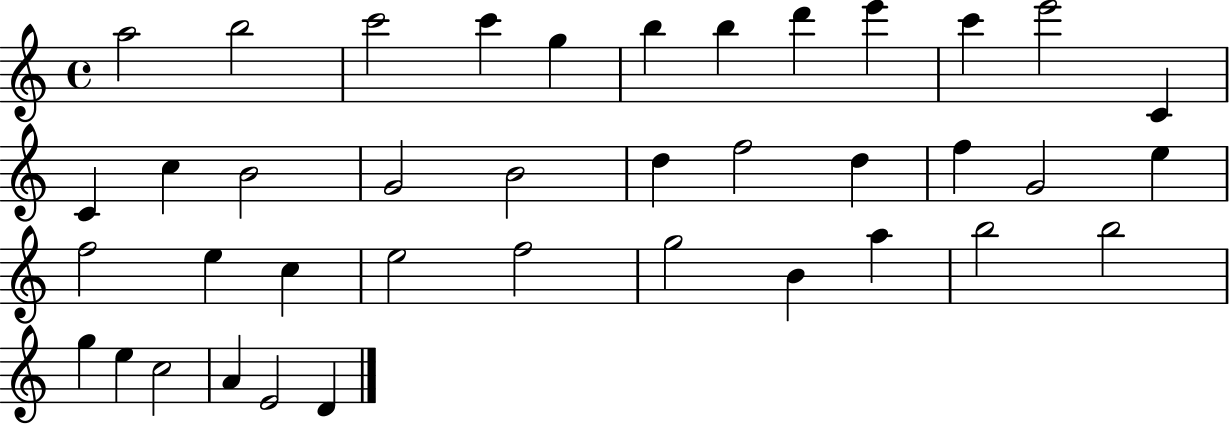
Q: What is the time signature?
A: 4/4